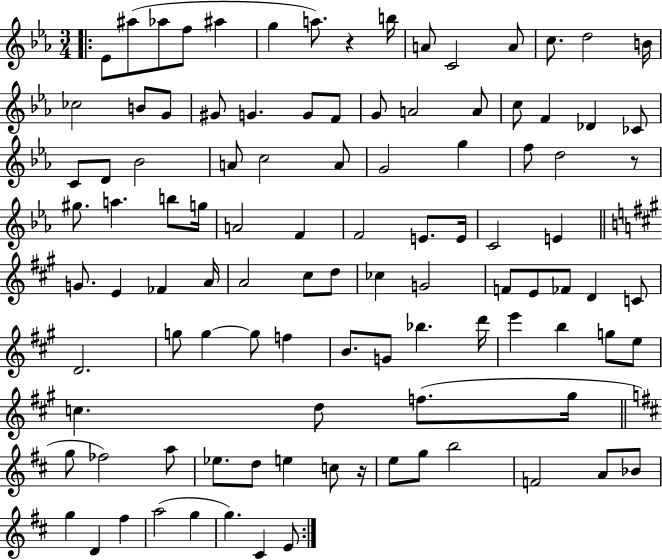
Eb4/e A#5/e Ab5/e F5/e A#5/q G5/q A5/e. R/q B5/s A4/e C4/h A4/e C5/e. D5/h B4/s Cb5/h B4/e G4/e G#4/e G4/q. G4/e F4/e G4/e A4/h A4/e C5/e F4/q Db4/q Cb4/e C4/e D4/e Bb4/h A4/e C5/h A4/e G4/h G5/q F5/e D5/h R/e G#5/e. A5/q. B5/e G5/s A4/h F4/q F4/h E4/e. E4/s C4/h E4/q G4/e. E4/q Fb4/q A4/s A4/h C#5/e D5/e Cb5/q G4/h F4/e E4/e Fb4/e D4/q C4/e D4/h. G5/e G5/q G5/e F5/q B4/e. G4/e Bb5/q. D6/s E6/q B5/q G5/e E5/e C5/q. D5/e F5/e. G#5/s G5/e Fb5/h A5/e Eb5/e. D5/e E5/q C5/e R/s E5/e G5/e B5/h F4/h A4/e Bb4/e G5/q D4/q F#5/q A5/h G5/q G5/q. C#4/q E4/e